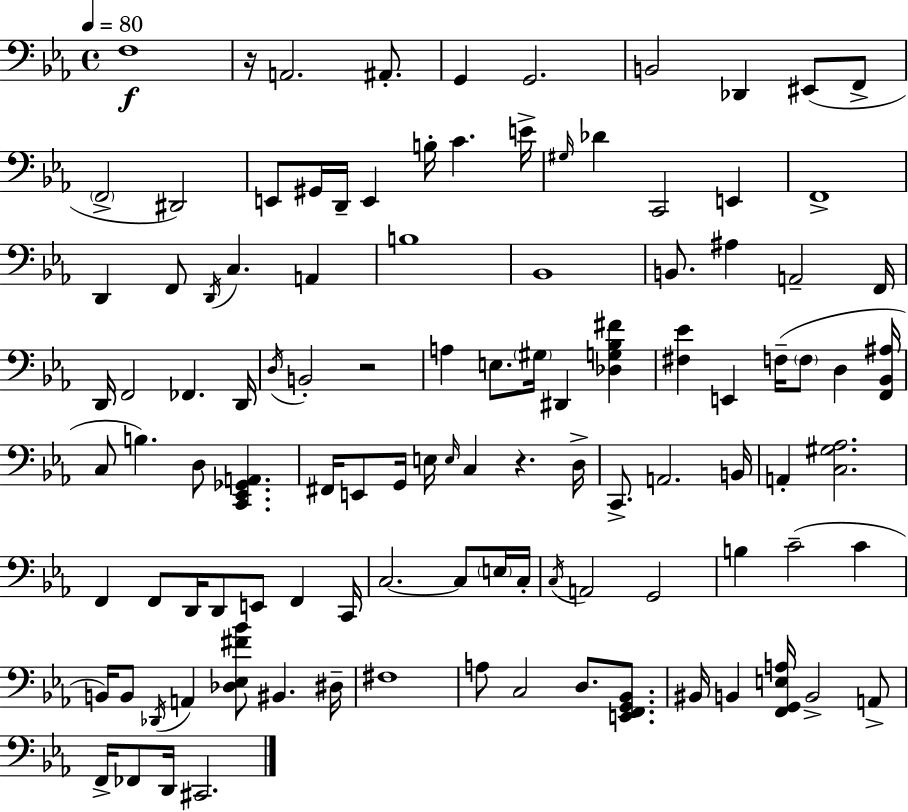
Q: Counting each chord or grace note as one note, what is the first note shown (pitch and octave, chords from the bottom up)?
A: F3